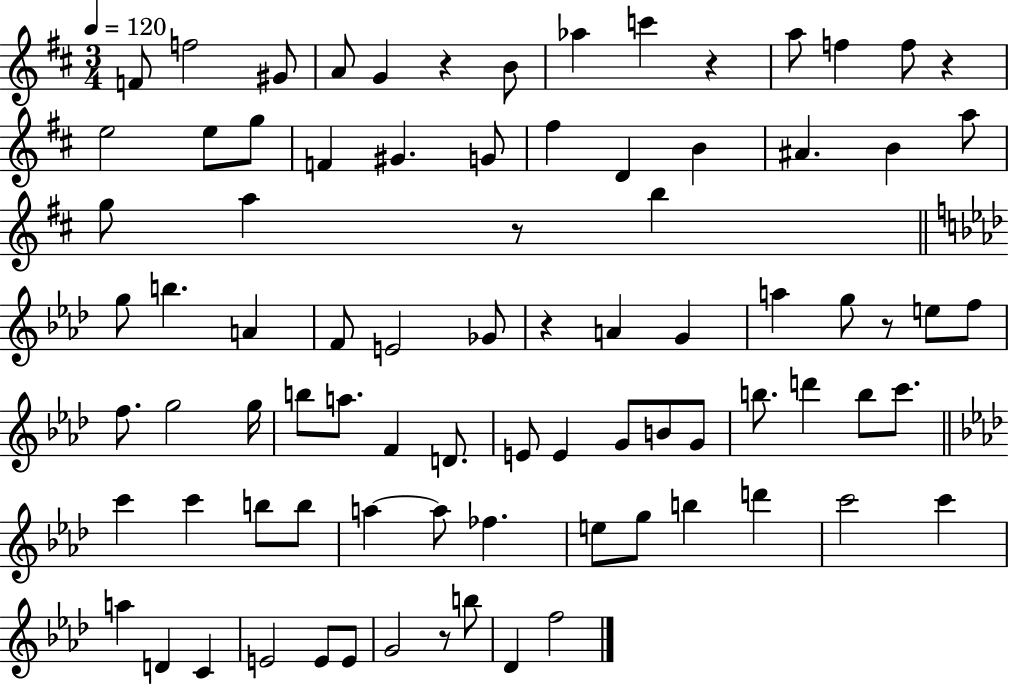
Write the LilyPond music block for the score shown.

{
  \clef treble
  \numericTimeSignature
  \time 3/4
  \key d \major
  \tempo 4 = 120
  f'8 f''2 gis'8 | a'8 g'4 r4 b'8 | aes''4 c'''4 r4 | a''8 f''4 f''8 r4 | \break e''2 e''8 g''8 | f'4 gis'4. g'8 | fis''4 d'4 b'4 | ais'4. b'4 a''8 | \break g''8 a''4 r8 b''4 | \bar "||" \break \key aes \major g''8 b''4. a'4 | f'8 e'2 ges'8 | r4 a'4 g'4 | a''4 g''8 r8 e''8 f''8 | \break f''8. g''2 g''16 | b''8 a''8. f'4 d'8. | e'8 e'4 g'8 b'8 g'8 | b''8. d'''4 b''8 c'''8. | \break \bar "||" \break \key aes \major c'''4 c'''4 b''8 b''8 | a''4~ a''8 fes''4. | e''8 g''8 b''4 d'''4 | c'''2 c'''4 | \break a''4 d'4 c'4 | e'2 e'8 e'8 | g'2 r8 b''8 | des'4 f''2 | \break \bar "|."
}